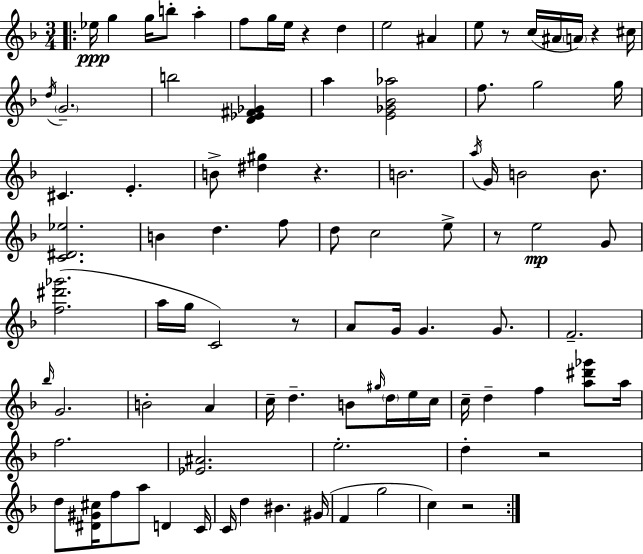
X:1
T:
M:3/4
L:1/8
K:F
|: !ppp!_e/2 g2 g/2 .=b .a2 | f g/2 e/2 z2 d2 | e4 ^A2 | e z (c/2 ^A/2 =A/2) z2 ^c/2 |
{/d/2} !tenuto!G6 | =b4 [D_E^F_G]2 | a2 [E_GB_a]4 | f3/2 g4 g/2 |
^C3 .E3 | !accent!=B [^d^g]2 z3 | =B6 | {/a/2} G/2 =B4 =B3/2 |
[C^D_e]6 | =B2 d3 f | d c4 !accent!e | z !mp!e4 G |
([f^d'_g']6 | a/2 g/2 C4) z | A G/2 G3 G3/2 | !tenuto!F6 |
{b/2} G6 | .=B4 A2 | !tenuto!c/2 !tenuto!d3 =B {^g/2} d/2 e/2 c/2 | !tenuto!c/2 !tenuto!d2 f2 [a^d'_g'] a/2 |
f6 | [_E^A]6 | .e6 | .d2 z4 |
d [^D^G^c]/2 f a =D2 =C/2 | C/2 d2 ^B3 (^G/2 | F2 g4 | c2) z4 :|